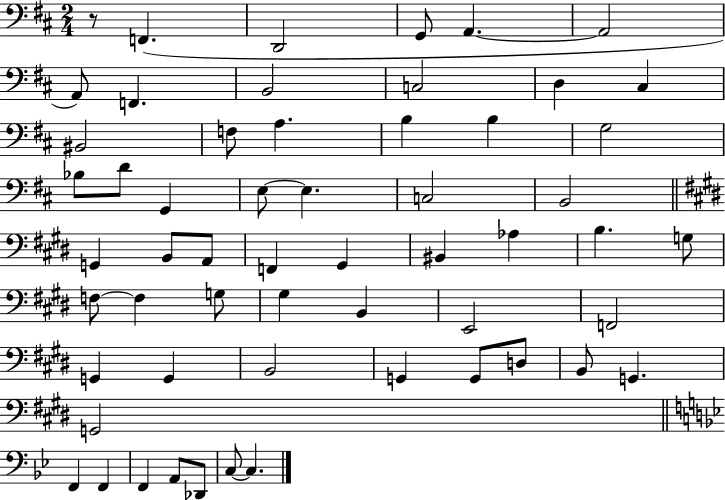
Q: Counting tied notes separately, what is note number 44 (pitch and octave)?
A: G2